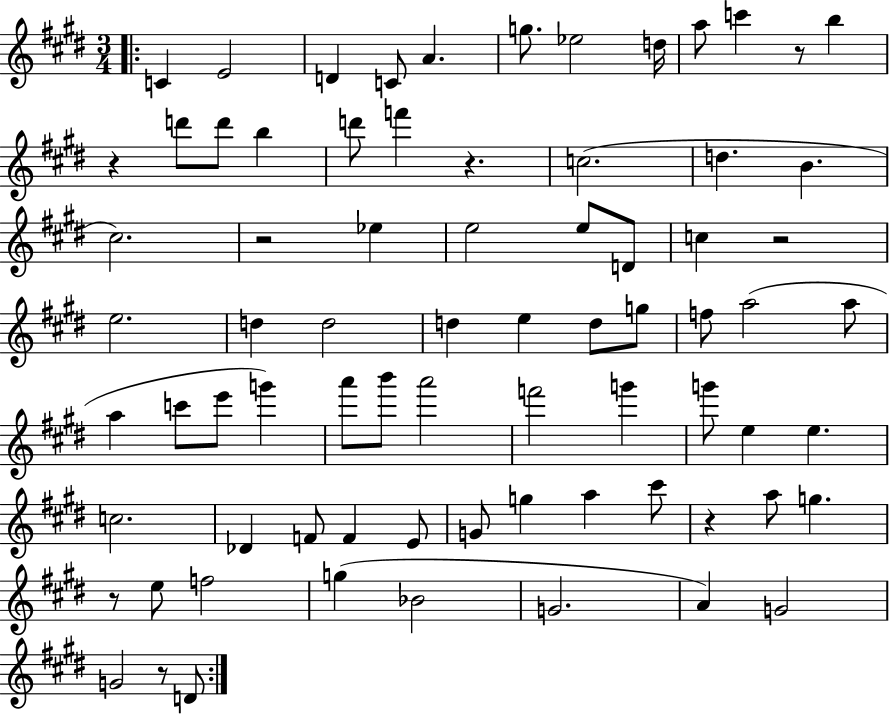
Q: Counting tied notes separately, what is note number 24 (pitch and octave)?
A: D4